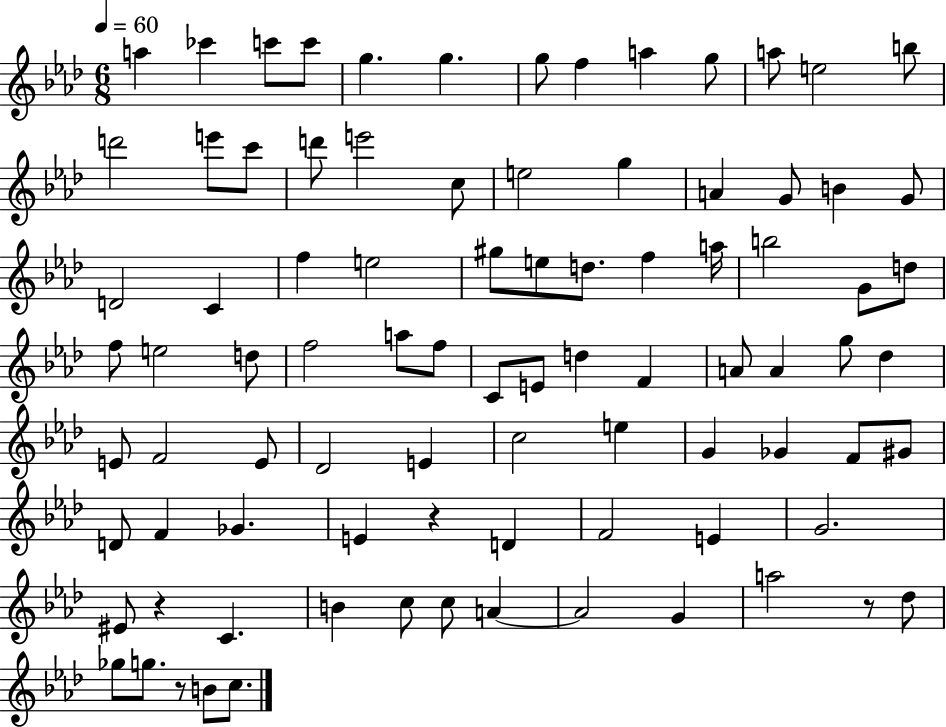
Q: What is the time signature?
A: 6/8